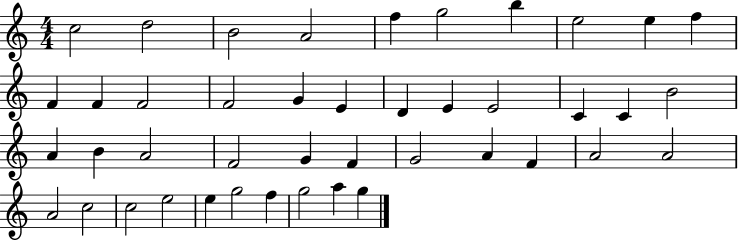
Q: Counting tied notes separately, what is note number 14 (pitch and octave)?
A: F4